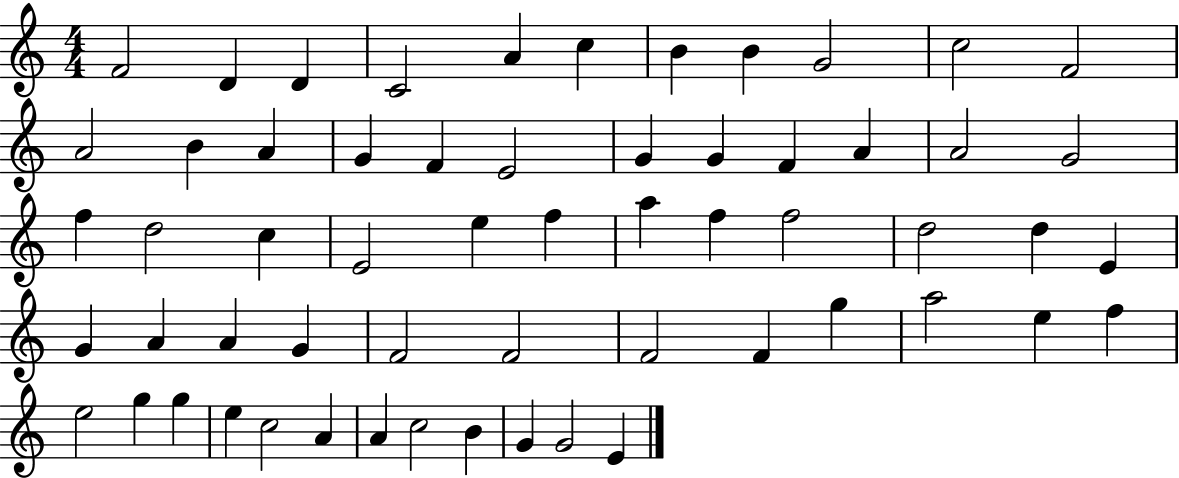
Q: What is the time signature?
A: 4/4